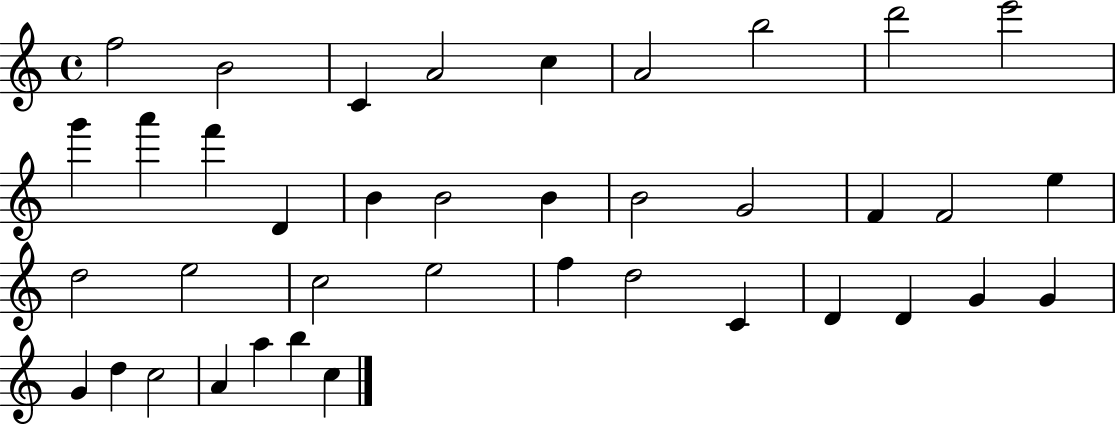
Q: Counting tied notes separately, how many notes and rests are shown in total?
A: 39